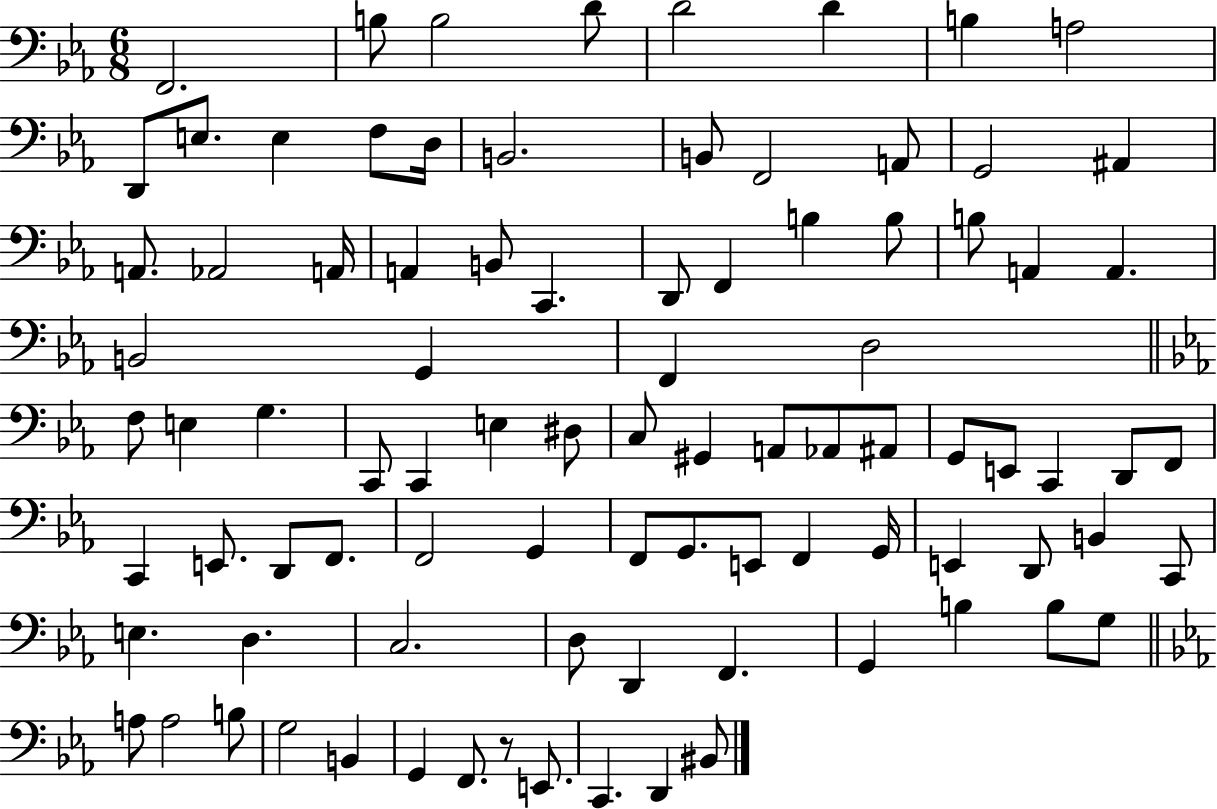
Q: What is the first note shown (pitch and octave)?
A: F2